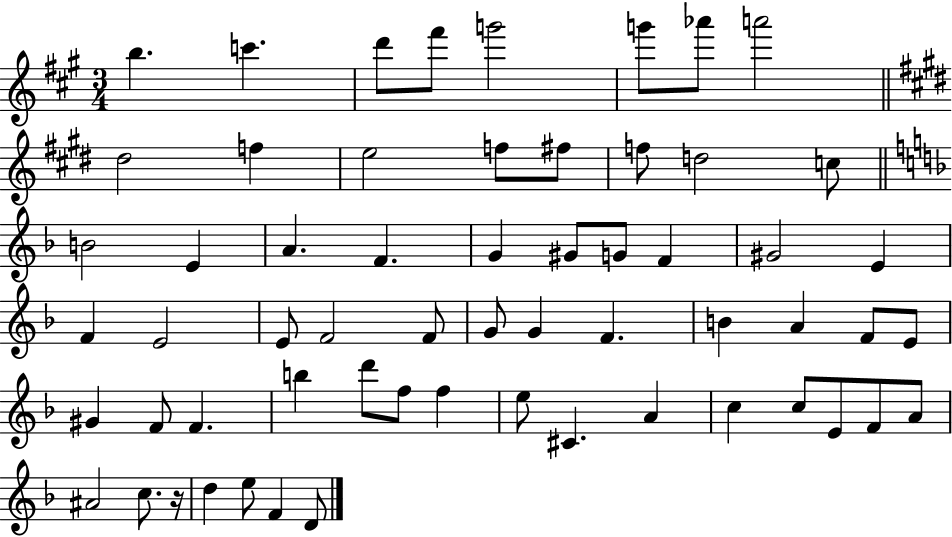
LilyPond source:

{
  \clef treble
  \numericTimeSignature
  \time 3/4
  \key a \major
  b''4. c'''4. | d'''8 fis'''8 g'''2 | g'''8 aes'''8 a'''2 | \bar "||" \break \key e \major dis''2 f''4 | e''2 f''8 fis''8 | f''8 d''2 c''8 | \bar "||" \break \key f \major b'2 e'4 | a'4. f'4. | g'4 gis'8 g'8 f'4 | gis'2 e'4 | \break f'4 e'2 | e'8 f'2 f'8 | g'8 g'4 f'4. | b'4 a'4 f'8 e'8 | \break gis'4 f'8 f'4. | b''4 d'''8 f''8 f''4 | e''8 cis'4. a'4 | c''4 c''8 e'8 f'8 a'8 | \break ais'2 c''8. r16 | d''4 e''8 f'4 d'8 | \bar "|."
}